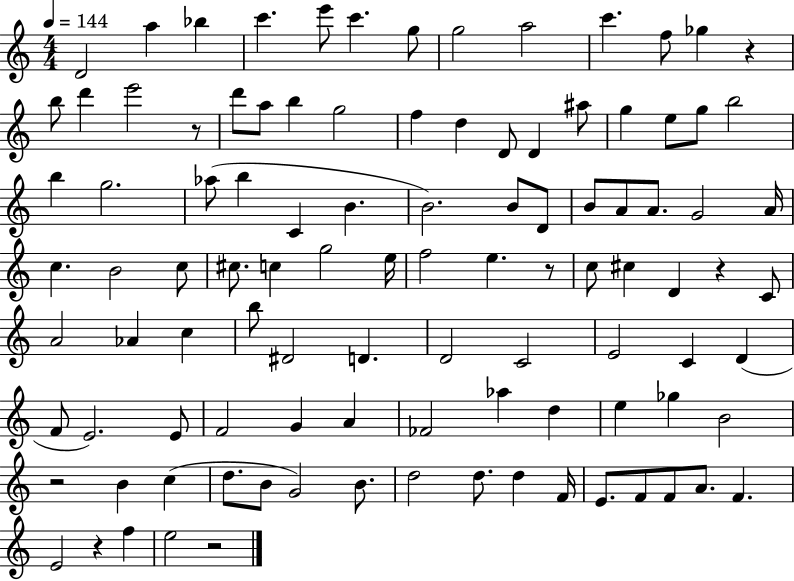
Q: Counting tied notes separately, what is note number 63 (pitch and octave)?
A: C4